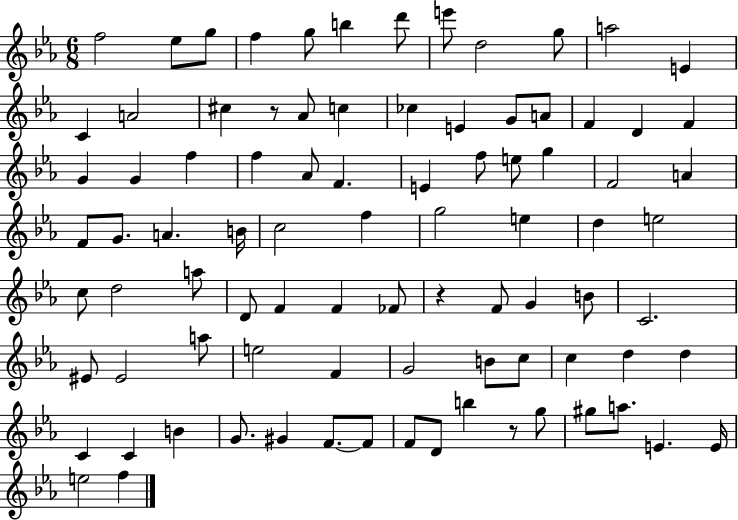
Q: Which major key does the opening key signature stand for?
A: Eb major